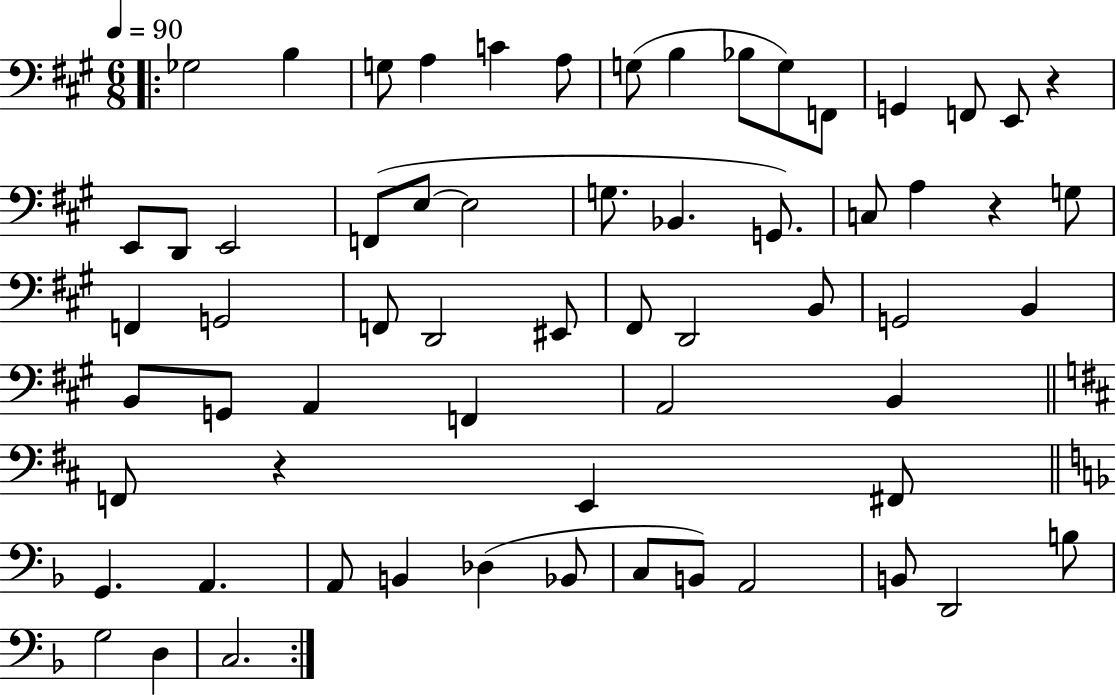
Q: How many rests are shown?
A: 3